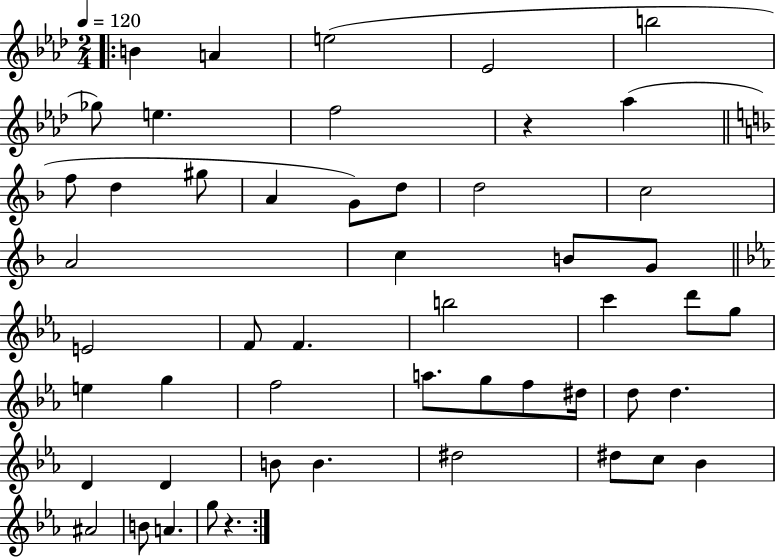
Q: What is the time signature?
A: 2/4